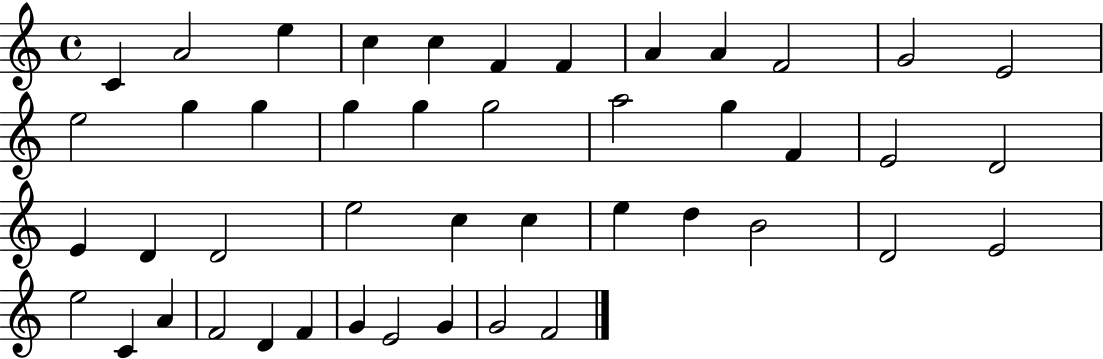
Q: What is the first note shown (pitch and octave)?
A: C4